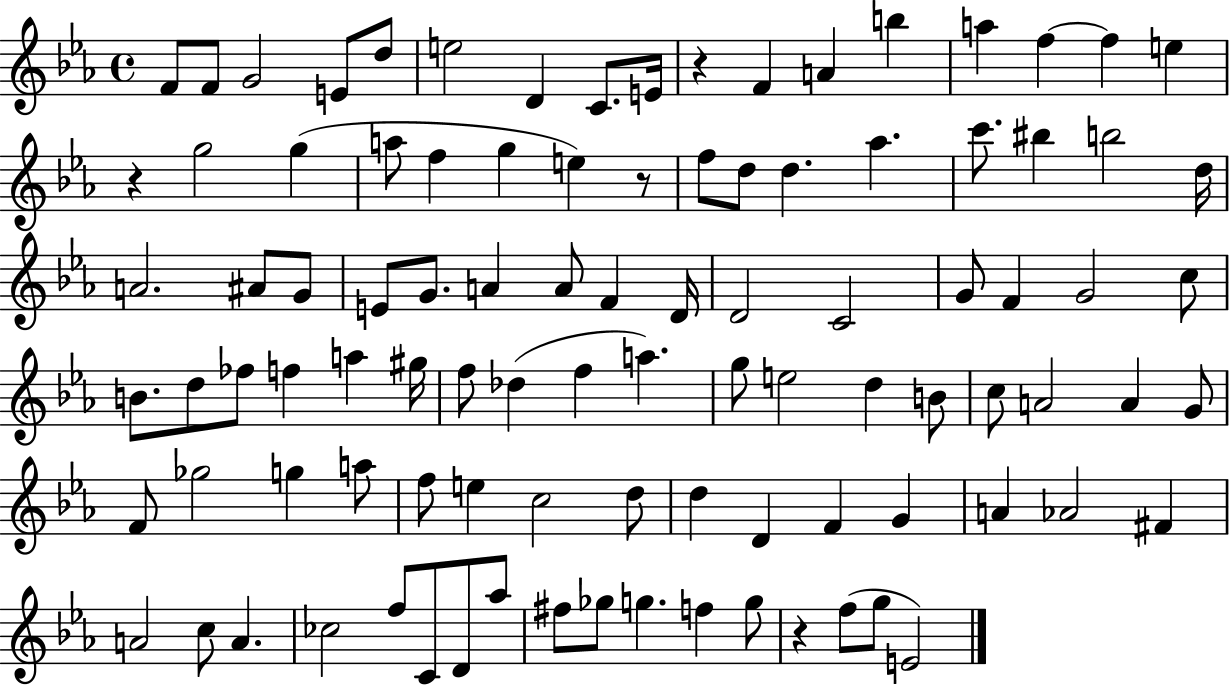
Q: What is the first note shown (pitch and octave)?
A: F4